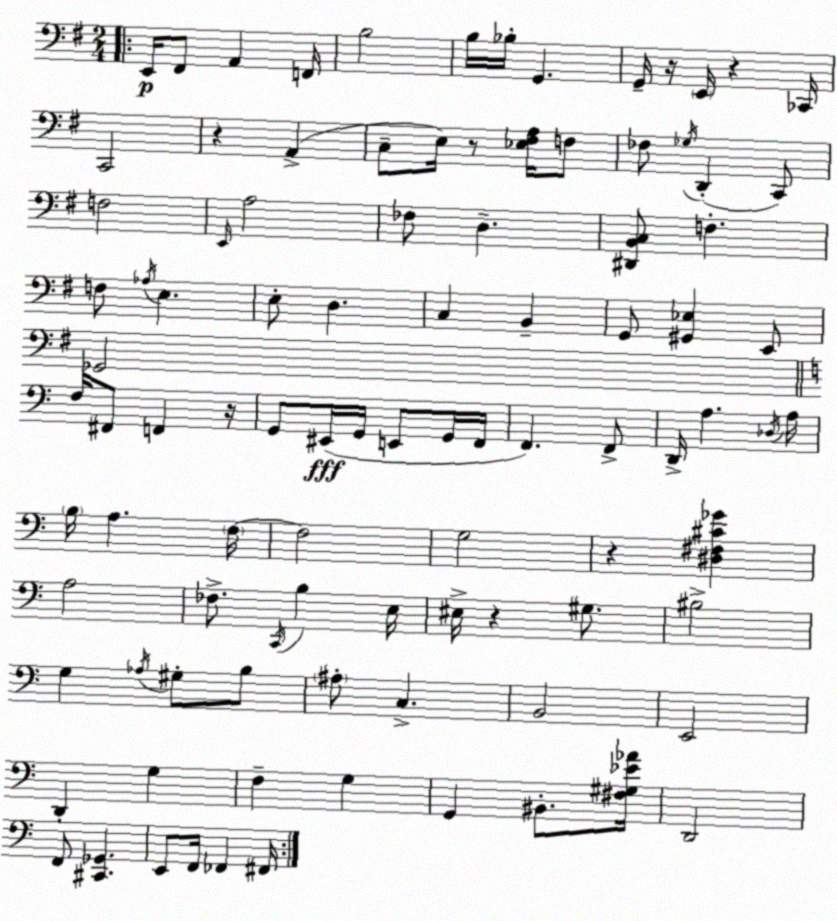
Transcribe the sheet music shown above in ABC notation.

X:1
T:
M:2/4
L:1/8
K:G clef=bass
|: !p!E,,/2 F,, A,,2 =F,,/2 | B,4 | B,/2 ._B,/2 G,,3 | !tenuto!G,,/2 z/2 E,,/2 z2 _C,,/2 |
C,,4 | z2 (!accent!A,,2 | !tenuto!C, E,/2) z [_E,F,A,]/2 =F, | _F, {/_G,/2} (.D,,2 C,,) |
=F,4 | {E,,/2} A,4 | _F, !tenuto!D,3 | [^D,,B,,C,] .=F,3 |
=F, {/_A,/2} E,3 | .E, D,3 | C,2 !tenuto!B,,2 | G,, [^G,,_E,]2 =E,, |
_G,,4 ||
K:C clef=bass
F,/2 ^F,, =F,,2 z/2 | G,, (!fff!^E,,/2 G,,/2 =E,, G,,/2 F,,/2 | F,,3) !accent!F,, | !accent!D,,/2 A,3 {/_D,/2} A,/2 |
B,/2 A,3 F,/2- | F,4 | G,4 | z2 [^D,^F,^C_G]2 |
A,4 | !accent!_F,3/2 {/C,,/2} B,2 E,/2 | !accent!^E,/2 z2 ^G,3/2 | !accent!^B,4 |
G,2 {/_A,/2} .^G, B, | .^A, !accent!C,3 | B,,4 | E,,4 |
.D,,2 G,2 | !tenuto!F,2 G,2 | G,,2 .^B,,3/2 [^F,^G,_E_A]/2 | D,,4 |
F,, [^C,,_G,,]3 | E,, F,,/2 _F,,2 ^F,,/2 :|